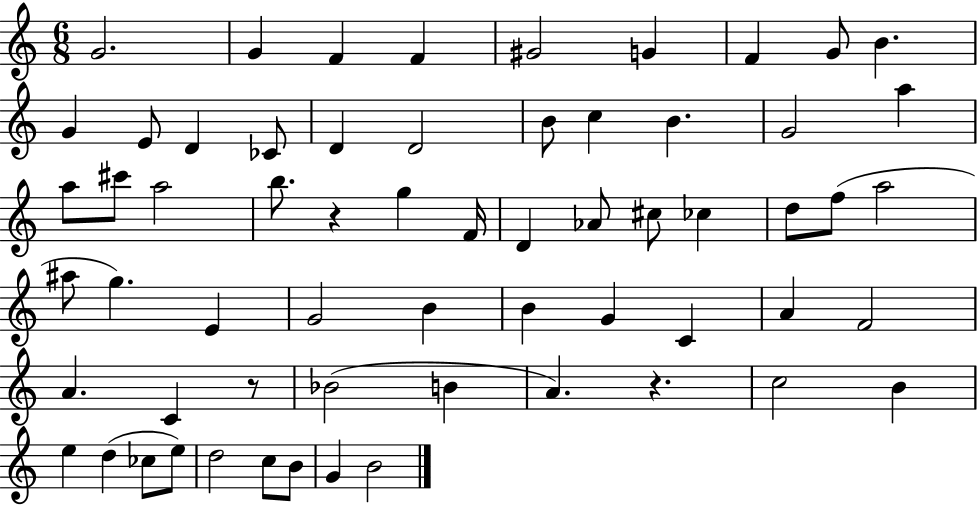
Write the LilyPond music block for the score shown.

{
  \clef treble
  \numericTimeSignature
  \time 6/8
  \key c \major
  g'2. | g'4 f'4 f'4 | gis'2 g'4 | f'4 g'8 b'4. | \break g'4 e'8 d'4 ces'8 | d'4 d'2 | b'8 c''4 b'4. | g'2 a''4 | \break a''8 cis'''8 a''2 | b''8. r4 g''4 f'16 | d'4 aes'8 cis''8 ces''4 | d''8 f''8( a''2 | \break ais''8 g''4.) e'4 | g'2 b'4 | b'4 g'4 c'4 | a'4 f'2 | \break a'4. c'4 r8 | bes'2( b'4 | a'4.) r4. | c''2 b'4 | \break e''4 d''4( ces''8 e''8) | d''2 c''8 b'8 | g'4 b'2 | \bar "|."
}